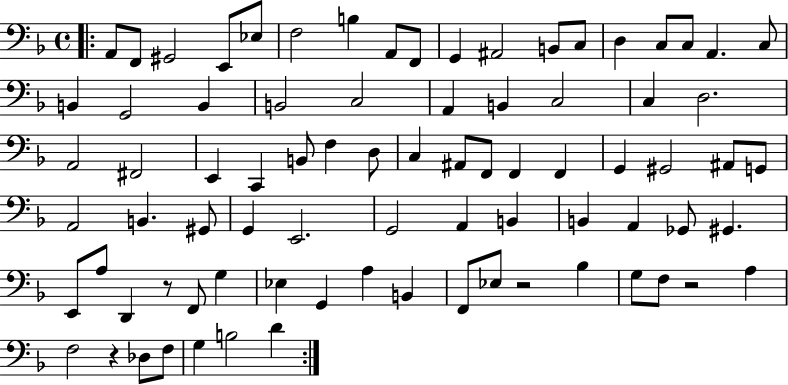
A2/e F2/e G#2/h E2/e Eb3/e F3/h B3/q A2/e F2/e G2/q A#2/h B2/e C3/e D3/q C3/e C3/e A2/q. C3/e B2/q G2/h B2/q B2/h C3/h A2/q B2/q C3/h C3/q D3/h. A2/h F#2/h E2/q C2/q B2/e F3/q D3/e C3/q A#2/e F2/e F2/q F2/q G2/q G#2/h A#2/e G2/e A2/h B2/q. G#2/e G2/q E2/h. G2/h A2/q B2/q B2/q A2/q Gb2/e G#2/q. E2/e A3/e D2/q R/e F2/e G3/q Eb3/q G2/q A3/q B2/q F2/e Eb3/e R/h Bb3/q G3/e F3/e R/h A3/q F3/h R/q Db3/e F3/e G3/q B3/h D4/q